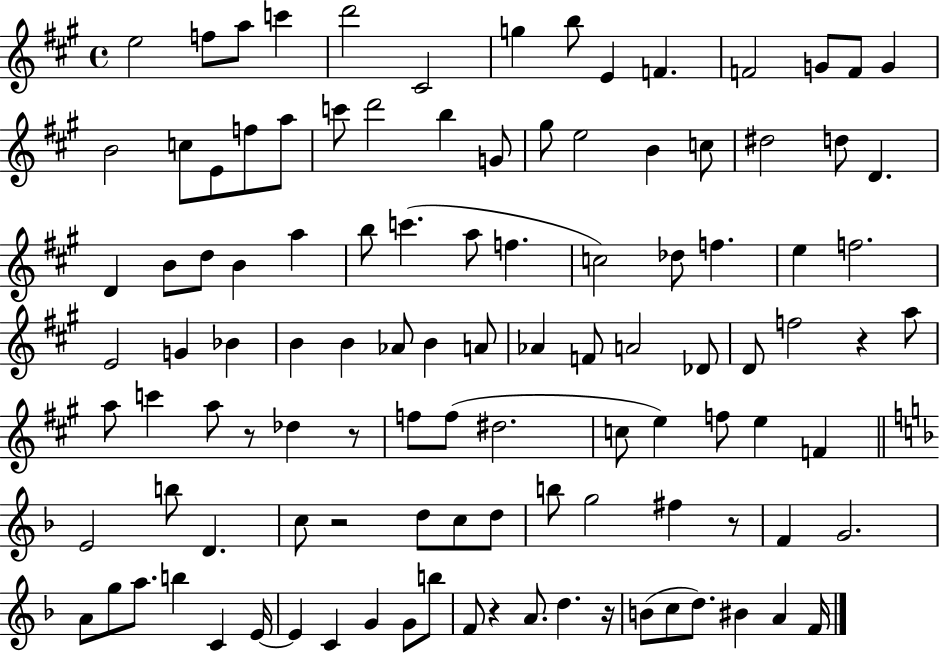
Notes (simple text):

E5/h F5/e A5/e C6/q D6/h C#4/h G5/q B5/e E4/q F4/q. F4/h G4/e F4/e G4/q B4/h C5/e E4/e F5/e A5/e C6/e D6/h B5/q G4/e G#5/e E5/h B4/q C5/e D#5/h D5/e D4/q. D4/q B4/e D5/e B4/q A5/q B5/e C6/q. A5/e F5/q. C5/h Db5/e F5/q. E5/q F5/h. E4/h G4/q Bb4/q B4/q B4/q Ab4/e B4/q A4/e Ab4/q F4/e A4/h Db4/e D4/e F5/h R/q A5/e A5/e C6/q A5/e R/e Db5/q R/e F5/e F5/e D#5/h. C5/e E5/q F5/e E5/q F4/q E4/h B5/e D4/q. C5/e R/h D5/e C5/e D5/e B5/e G5/h F#5/q R/e F4/q G4/h. A4/e G5/e A5/e. B5/q C4/q E4/s E4/q C4/q G4/q G4/e B5/e F4/e R/q A4/e. D5/q. R/s B4/e C5/e D5/e. B#4/q A4/q F4/s